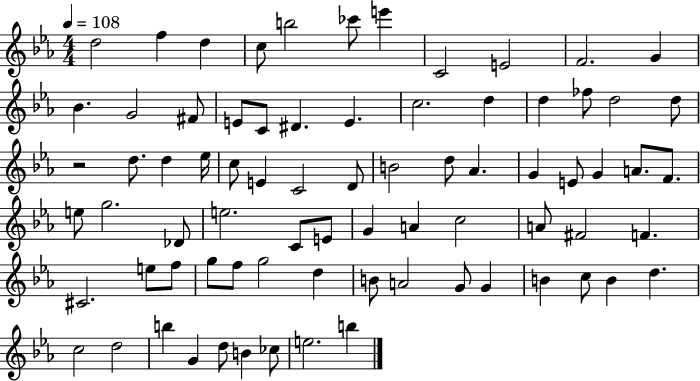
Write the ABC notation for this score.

X:1
T:
M:4/4
L:1/8
Q:1/4=108
K:Eb
d4 f2 d2 | c =b4 _c' =e'2 | C4 =E4 | F6 G2 |
B3 G4 ^F | =E C ^D3 =E3 | c6 d2 | d2 _f d4 d |
z4 d3/2 d2 e/2 | c =E2 C4 D | =B4 d A3 | G2 =E G2 =A3/2 F3/2 |
=e g6 _D | =e6 C =E | G2 =A2 c4 | =A ^F4 =F3 |
^C6 =e f | g f g4 d2 | =B =A4 G G2 | =B2 c =B2 d3 |
c4 d4 | =b2 G2 d =B2 _c | =e6 =b2 |]